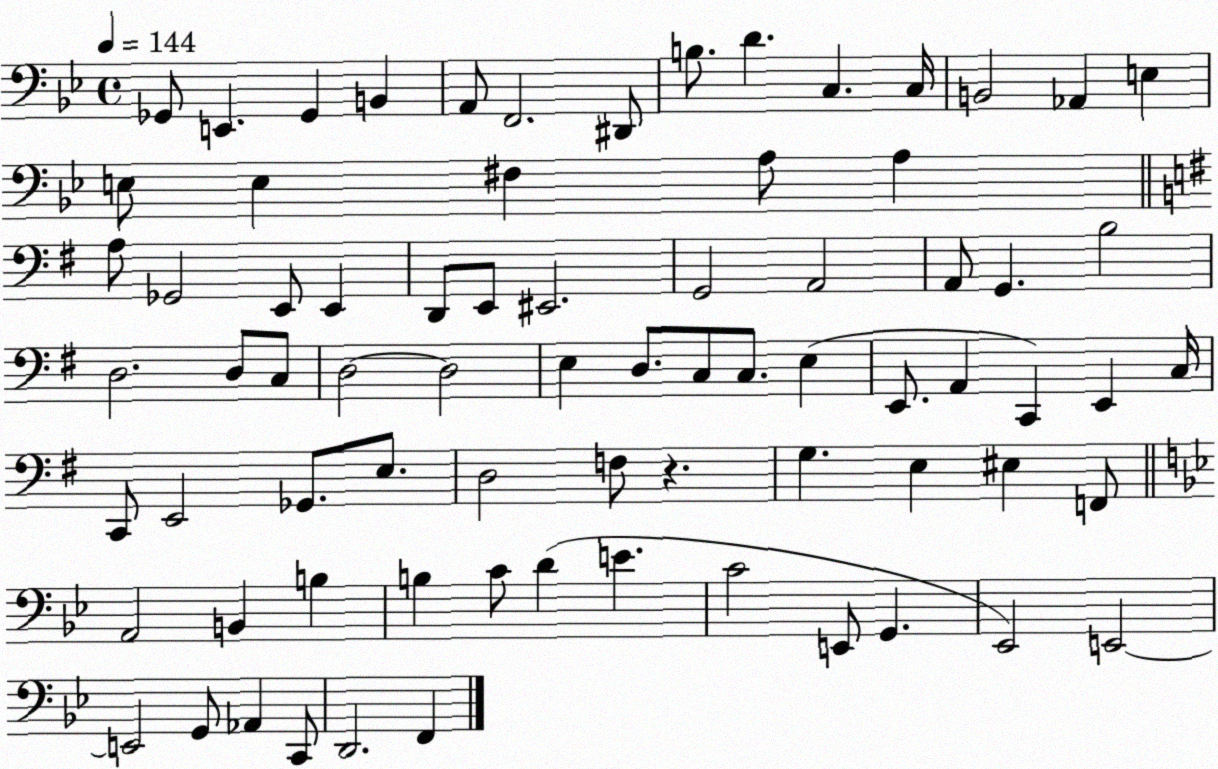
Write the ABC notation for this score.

X:1
T:
M:C
L:1/8
Q:1/4=144
K:Bb clef=bass
_G,, =E,,3 _G,,2 =B,,2 | A,, F,,6 ^D,, | =B,3/2 D3 C,3 C,/2 | =B,,4 _A,,2 =E,2 |
=E, =E,2 ^F,2 A, A,2 ||
K:G clef=bass
A, _G,,4 E,, E,,2 | D,, E,, ^E,,6 | G,,4 A,,4 | A,, G,,3 B,4 |
D,6 D, C, | D,4- D,4 | E,2 D,3/2 C, C,3/2 (E,2 | E,,3/2 A,,2 C,,2) E,,2 C,/2 |
C,, E,,4 _G,,3/2 E,3/2 | D,4 =F, z3 | G,3 E,2 ^E,2 =F,, ||
K:Bb clef=bass
A,,4 =B,,2 =B,2 | =B,2 C (D2 =E3 | C4 =E,, G,,3 | E,,4) =E,,4- |
=E,,4 G,, _A,,2 C,, | D,,6 F,,2 |]